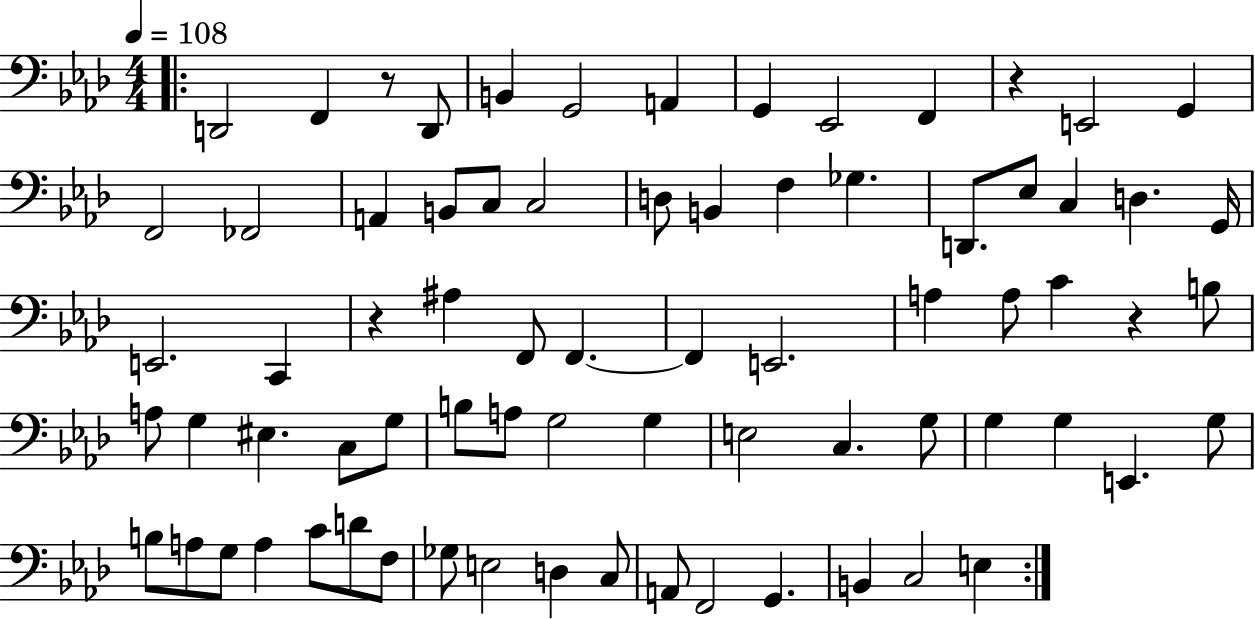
{
  \clef bass
  \numericTimeSignature
  \time 4/4
  \key aes \major
  \tempo 4 = 108
  \repeat volta 2 { \bar ".|:" d,2 f,4 r8 d,8 | b,4 g,2 a,4 | g,4 ees,2 f,4 | r4 e,2 g,4 | \break f,2 fes,2 | a,4 b,8 c8 c2 | d8 b,4 f4 ges4. | d,8. ees8 c4 d4. g,16 | \break e,2. c,4 | r4 ais4 f,8 f,4.~ | f,4 e,2. | a4 a8 c'4 r4 b8 | \break a8 g4 eis4. c8 g8 | b8 a8 g2 g4 | e2 c4. g8 | g4 g4 e,4. g8 | \break b8 a8 g8 a4 c'8 d'8 f8 | ges8 e2 d4 c8 | a,8 f,2 g,4. | b,4 c2 e4 | \break }
}